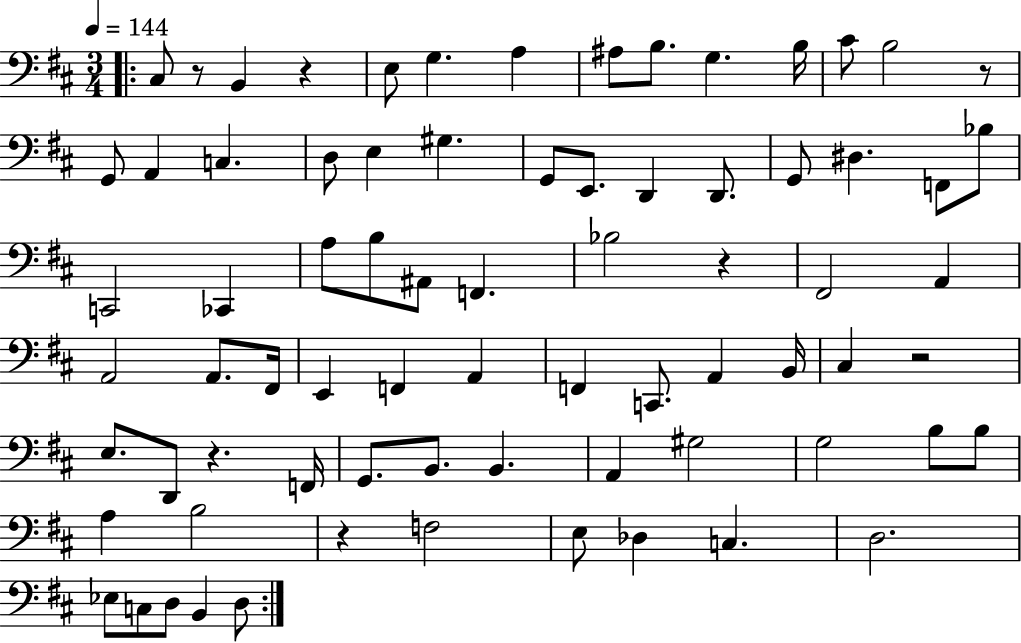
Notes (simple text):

C#3/e R/e B2/q R/q E3/e G3/q. A3/q A#3/e B3/e. G3/q. B3/s C#4/e B3/h R/e G2/e A2/q C3/q. D3/e E3/q G#3/q. G2/e E2/e. D2/q D2/e. G2/e D#3/q. F2/e Bb3/e C2/h Cb2/q A3/e B3/e A#2/e F2/q. Bb3/h R/q F#2/h A2/q A2/h A2/e. F#2/s E2/q F2/q A2/q F2/q C2/e. A2/q B2/s C#3/q R/h E3/e. D2/e R/q. F2/s G2/e. B2/e. B2/q. A2/q G#3/h G3/h B3/e B3/e A3/q B3/h R/q F3/h E3/e Db3/q C3/q. D3/h. Eb3/e C3/e D3/e B2/q D3/e